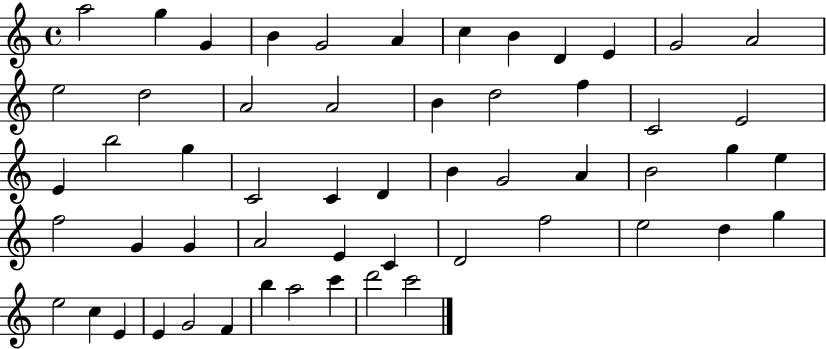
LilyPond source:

{
  \clef treble
  \time 4/4
  \defaultTimeSignature
  \key c \major
  a''2 g''4 g'4 | b'4 g'2 a'4 | c''4 b'4 d'4 e'4 | g'2 a'2 | \break e''2 d''2 | a'2 a'2 | b'4 d''2 f''4 | c'2 e'2 | \break e'4 b''2 g''4 | c'2 c'4 d'4 | b'4 g'2 a'4 | b'2 g''4 e''4 | \break f''2 g'4 g'4 | a'2 e'4 c'4 | d'2 f''2 | e''2 d''4 g''4 | \break e''2 c''4 e'4 | e'4 g'2 f'4 | b''4 a''2 c'''4 | d'''2 c'''2 | \break \bar "|."
}